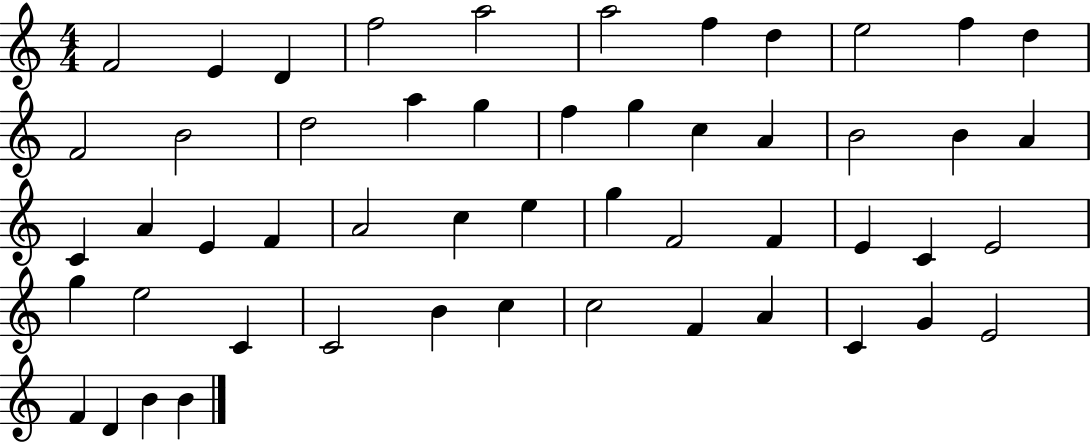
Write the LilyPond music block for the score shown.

{
  \clef treble
  \numericTimeSignature
  \time 4/4
  \key c \major
  f'2 e'4 d'4 | f''2 a''2 | a''2 f''4 d''4 | e''2 f''4 d''4 | \break f'2 b'2 | d''2 a''4 g''4 | f''4 g''4 c''4 a'4 | b'2 b'4 a'4 | \break c'4 a'4 e'4 f'4 | a'2 c''4 e''4 | g''4 f'2 f'4 | e'4 c'4 e'2 | \break g''4 e''2 c'4 | c'2 b'4 c''4 | c''2 f'4 a'4 | c'4 g'4 e'2 | \break f'4 d'4 b'4 b'4 | \bar "|."
}